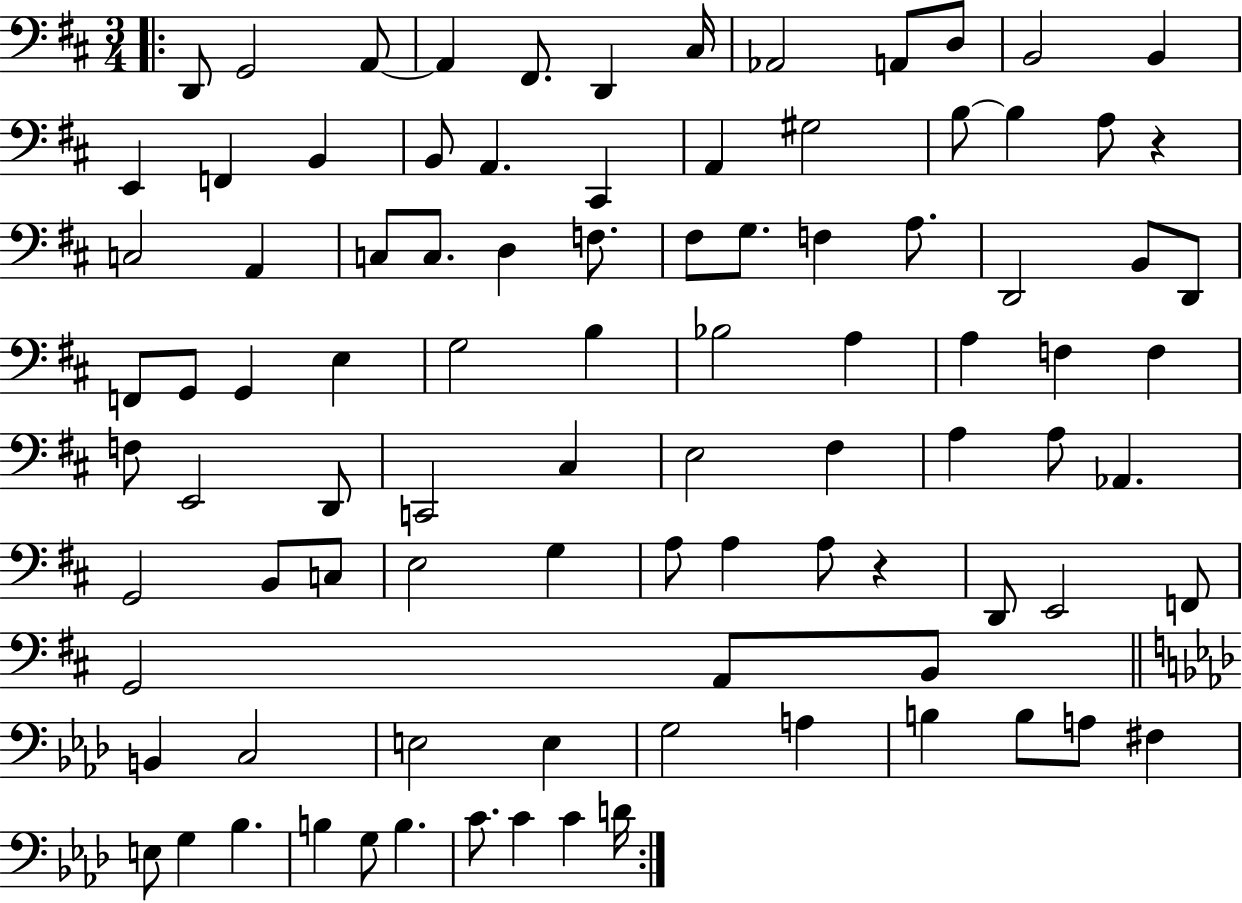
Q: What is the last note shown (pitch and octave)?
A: D4